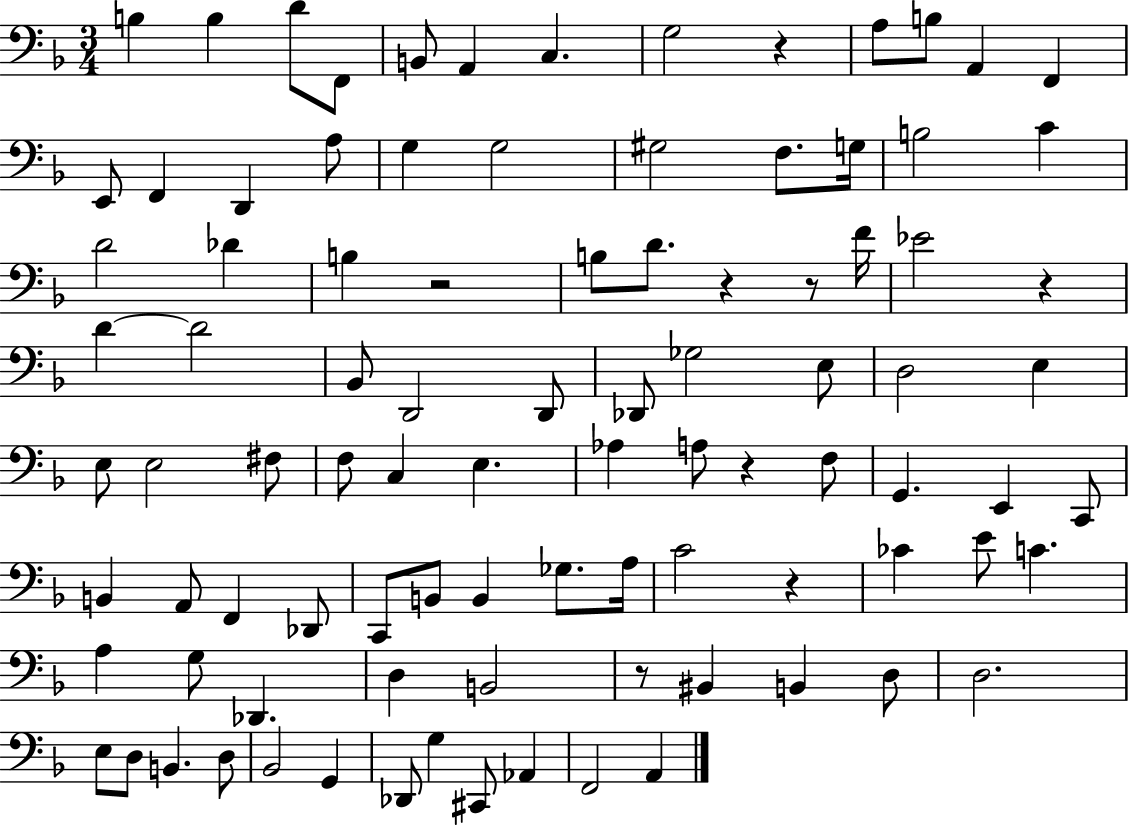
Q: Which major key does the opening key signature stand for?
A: F major